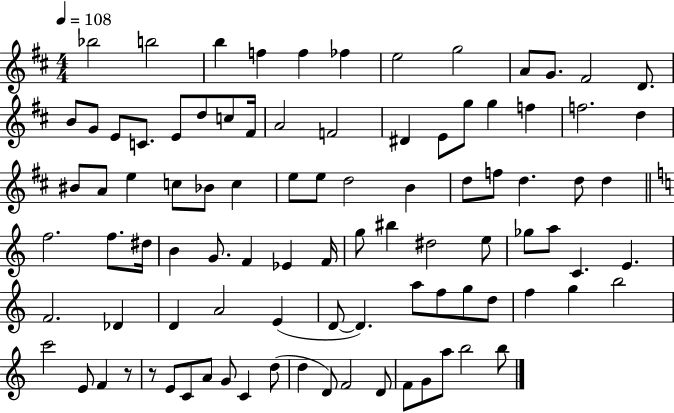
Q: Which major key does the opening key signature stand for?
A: D major